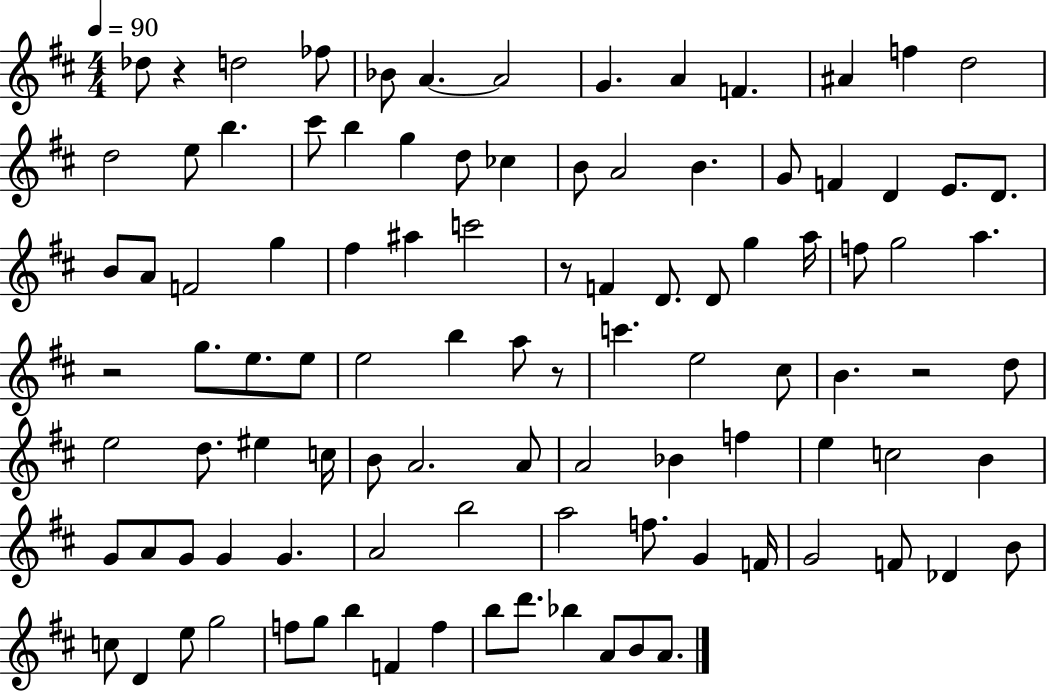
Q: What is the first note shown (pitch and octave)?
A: Db5